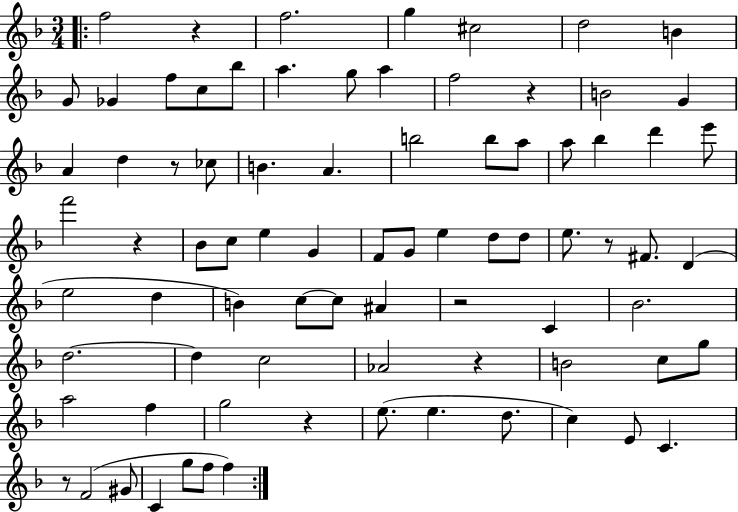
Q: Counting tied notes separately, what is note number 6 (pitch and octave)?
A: B4